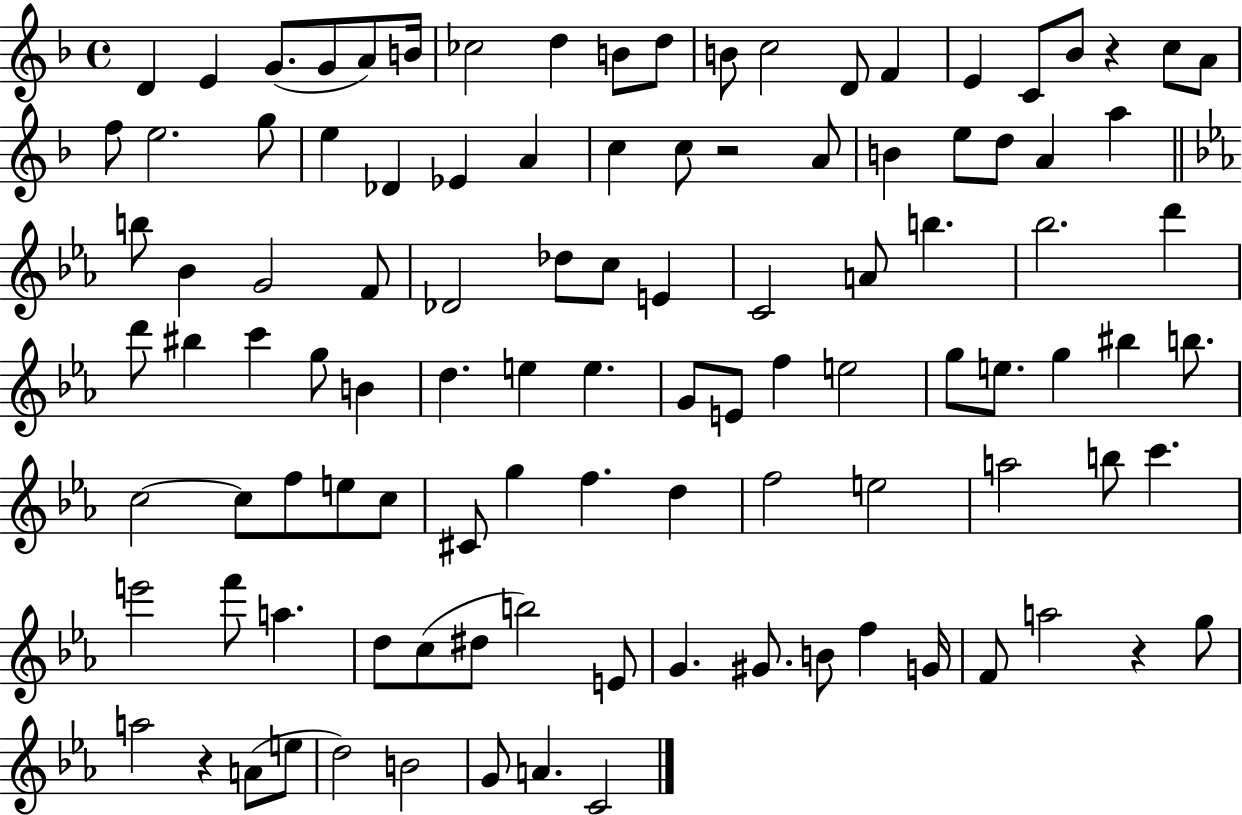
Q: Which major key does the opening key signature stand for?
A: F major